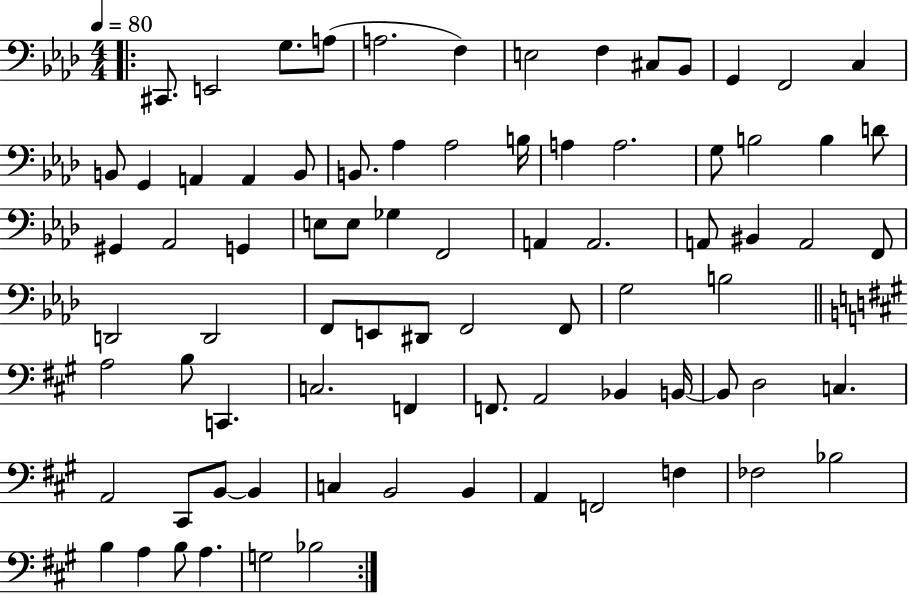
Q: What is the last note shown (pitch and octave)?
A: Bb3